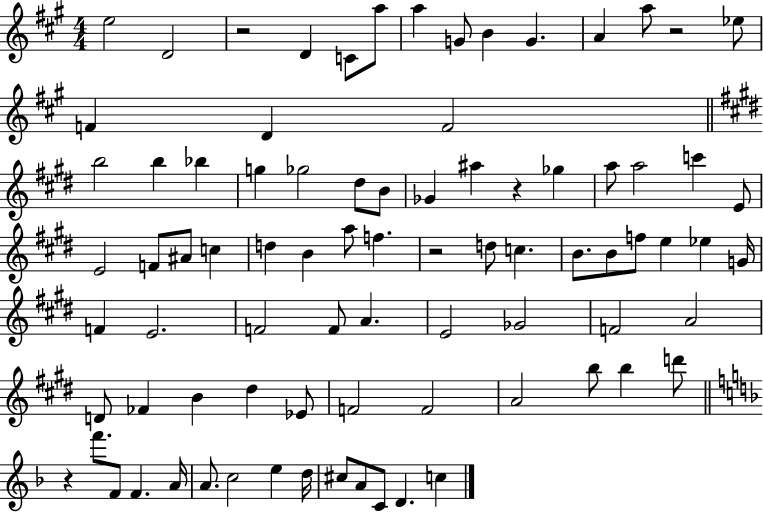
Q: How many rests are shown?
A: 5